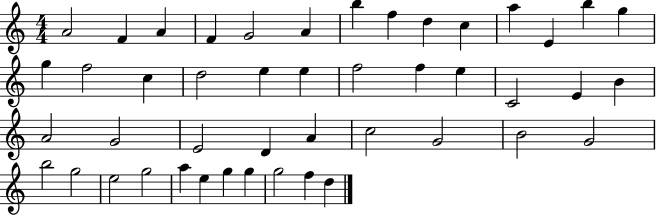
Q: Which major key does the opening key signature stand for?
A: C major